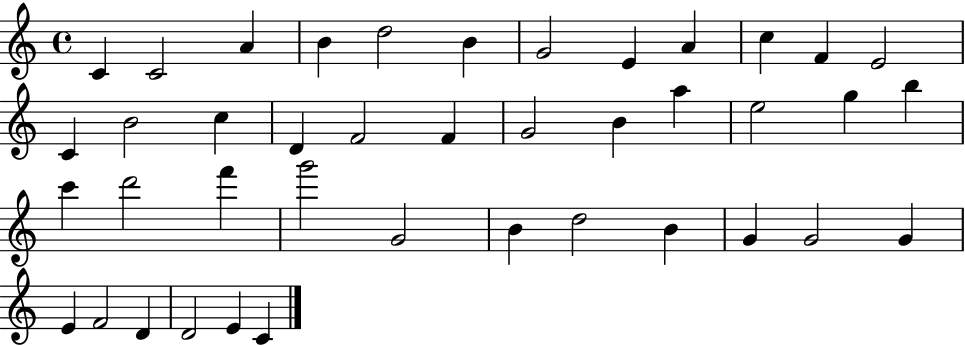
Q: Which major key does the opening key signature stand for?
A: C major